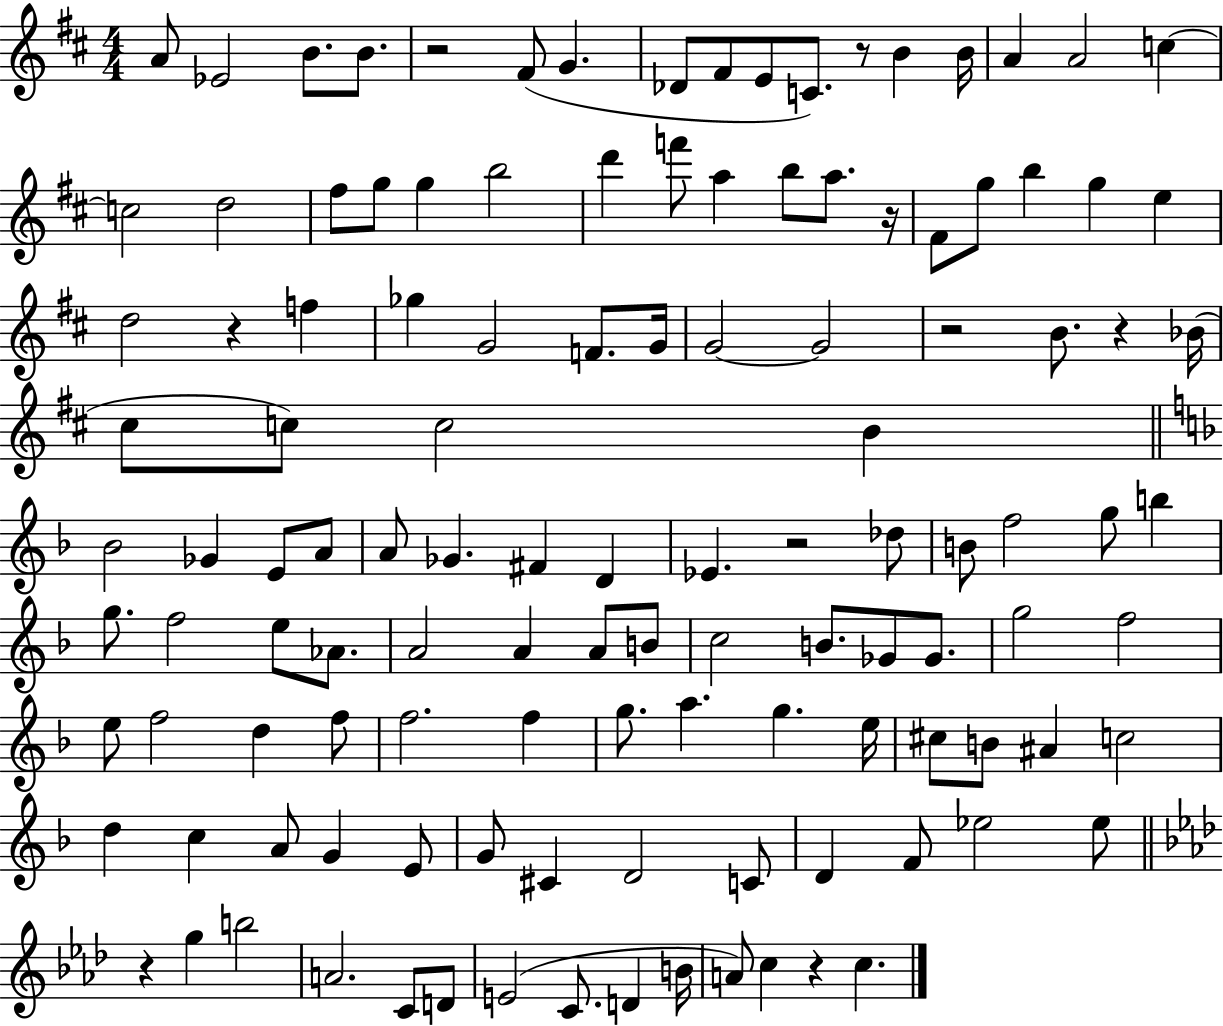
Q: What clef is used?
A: treble